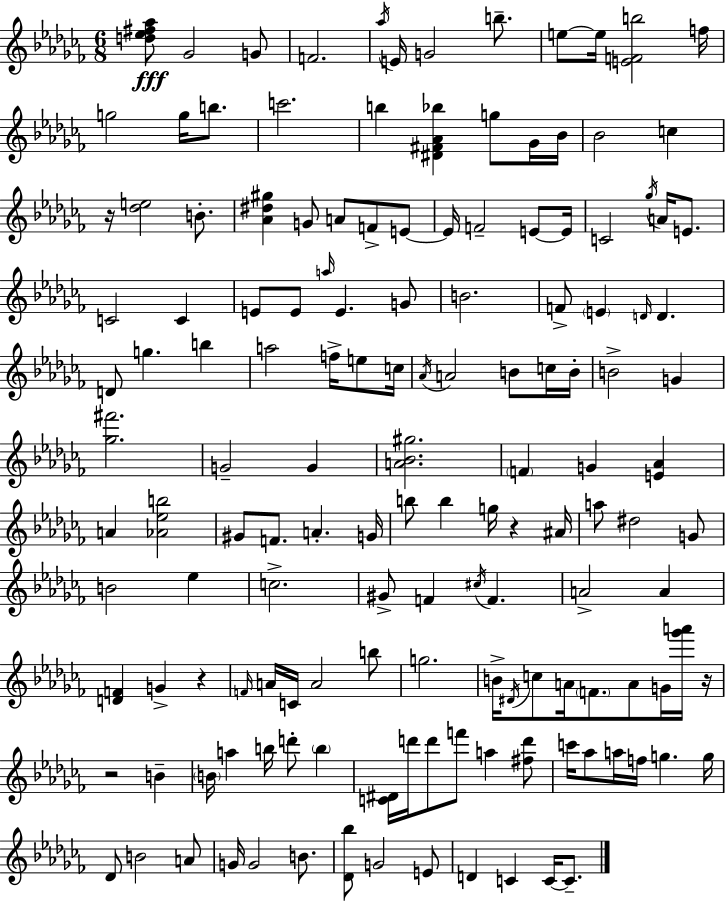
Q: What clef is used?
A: treble